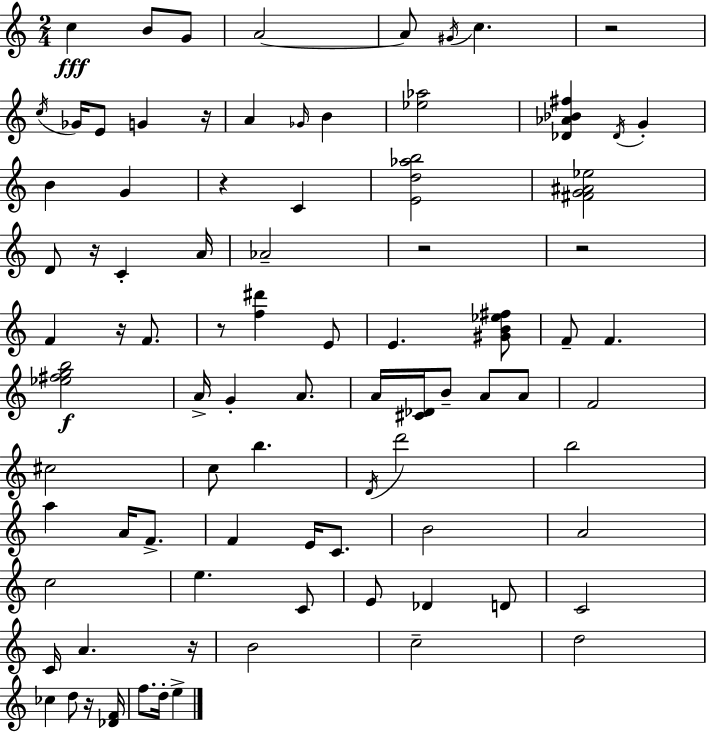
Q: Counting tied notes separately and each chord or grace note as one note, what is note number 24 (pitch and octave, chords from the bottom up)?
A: D4